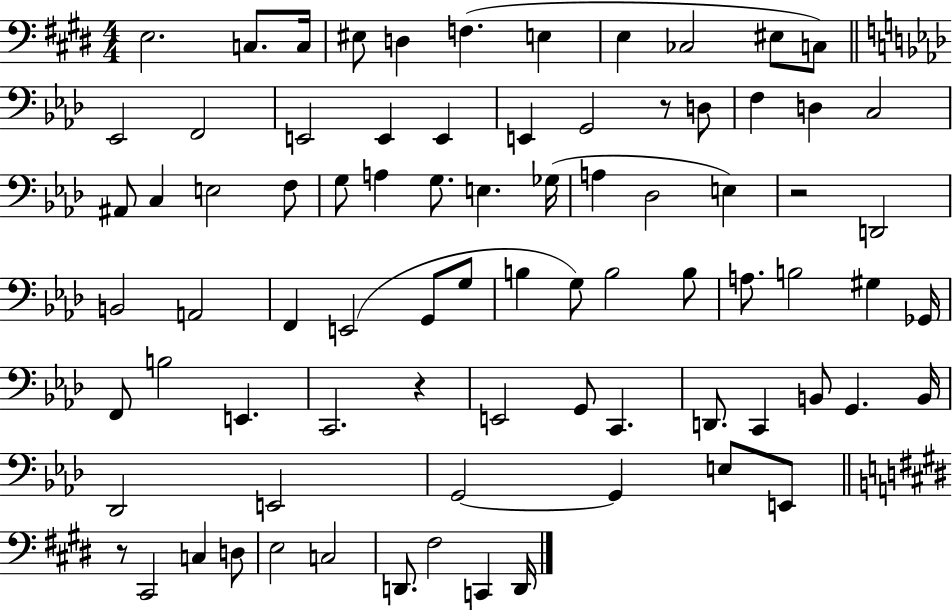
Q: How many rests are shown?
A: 4